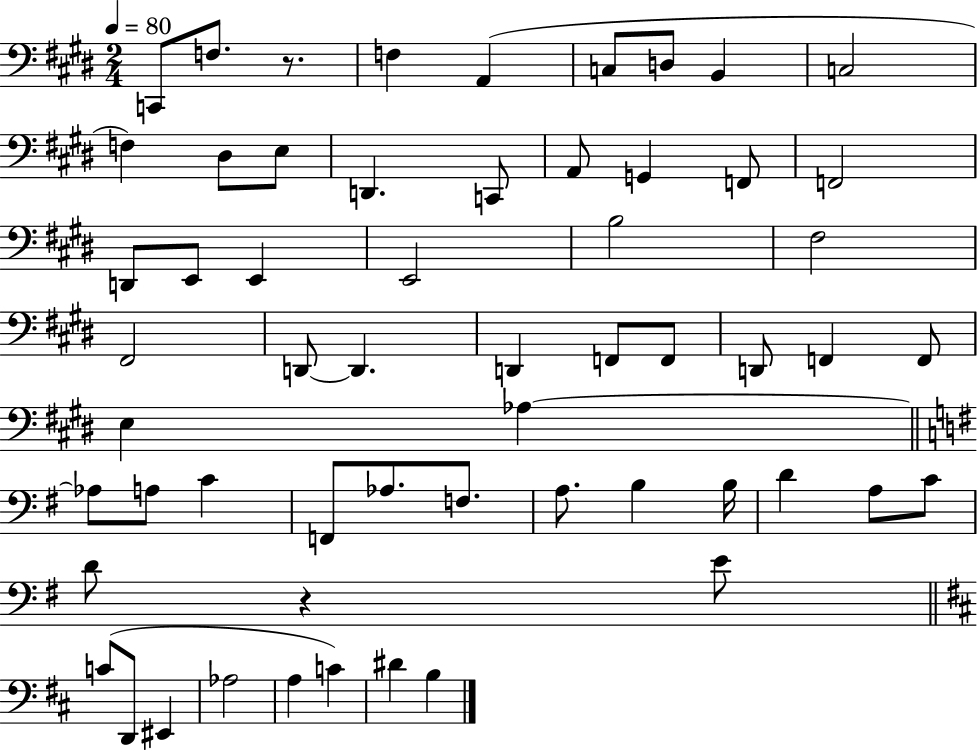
{
  \clef bass
  \numericTimeSignature
  \time 2/4
  \key e \major
  \tempo 4 = 80
  c,8 f8. r8. | f4 a,4( | c8 d8 b,4 | c2 | \break f4) dis8 e8 | d,4. c,8 | a,8 g,4 f,8 | f,2 | \break d,8 e,8 e,4 | e,2 | b2 | fis2 | \break fis,2 | d,8~ d,4. | d,4 f,8 f,8 | d,8 f,4 f,8 | \break e4 aes4~ | \bar "||" \break \key e \minor aes8 a8 c'4 | f,8 aes8. f8. | a8. b4 b16 | d'4 a8 c'8 | \break d'8 r4 e'8 | \bar "||" \break \key d \major c'8( d,8 eis,4 | aes2 | a4 c'4) | dis'4 b4 | \break \bar "|."
}